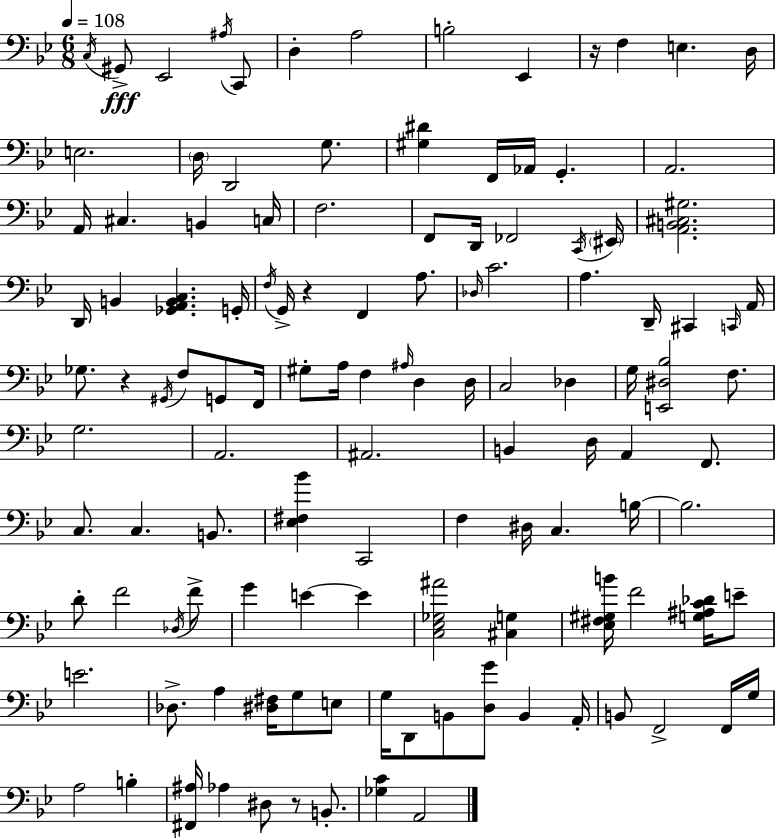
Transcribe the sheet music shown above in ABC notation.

X:1
T:
M:6/8
L:1/8
Q:1/4=108
K:Bb clef=bass
{/C,/2} !fff!!accent!^G,, E,,4 {/^A,/2} C,, | .D,2 A,4 | .=B,4 E,,2 | z/2 F,2 =E,3 D,/2 |
=E,6 | D,/2 D,,4 G,3/2 | [^G,^D]2 F,,/2 _A,,/2 .=G,,3 | A,,6 |
A,,/2 ^C,3 =B,,2 =C,/2 | F,6 | F,, D,,/2 _F,,4 {/C,,/2} ^E,,/2 | [A,,=B,,^C,^G,]6 |
D,,/2 =B,,2 [_G,,A,,=B,,C,]3 .=G,,/2 | {/F,/2} !accent!G,,/2 z2 F,,2 A,3/2 | {_D,/2} C6 | A,3 !tenuto!D,,/2 ^C,,2 {=C,,/2} A,,/2 |
_G,3/2 z2 {/^G,,/2} F, =G,, F,,/2 | .^G, A,/2 F,2 {^A,/2} D,2 D,/2 | C,4 _D,2 | G,/2 [=E,,^D,B,]4 F,3/2 |
G,6 | A,,6 | ^A,,6 | =B,,2 D,/2 A,,2 F,,3/2 |
C,3/2 C,3 =B,,3/2 | [E,^F,B]2 C,,4 | F,2 ^D,/2 C,3 =B,/2- | =B,6 |
.D F4 {/_D,/2} !accent!F | G2 =E2- =E2 | [C,E,_G,^A]4 [^C,=G,]2 | [E,^F,^G,=B]/2 =F4 [=G,^A,C_D]/2 !tenuto!=E |
=E6 | !accent!_D,3/2 A,2 [^D,^F,]/2 G, =E, | G,/2 D,, =B,, [D,G] =B,,2 .A,,/2 | =B,, !accent!F,,4 F,,/2 G,/2 |
A,4 .=B,2 | [^F,,^A,]/2 _A,2 ^D, z .=B,,3/2 | [_G,C]2 A,,4 |]